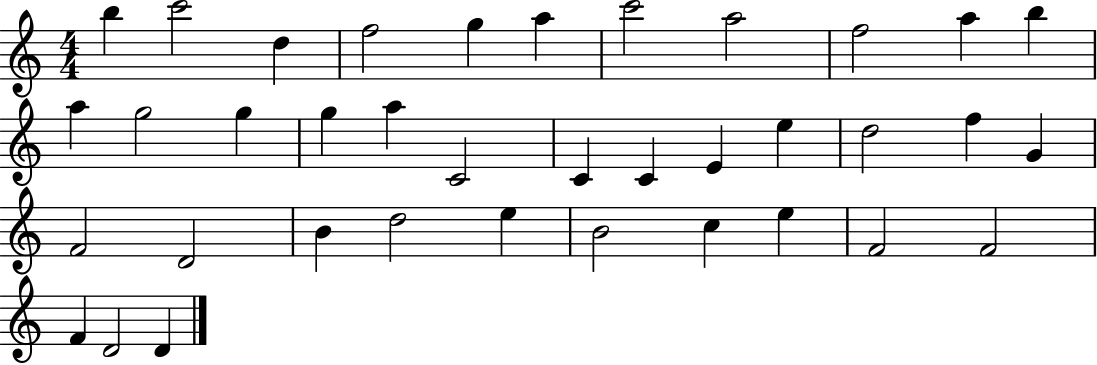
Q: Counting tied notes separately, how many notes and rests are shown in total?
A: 37